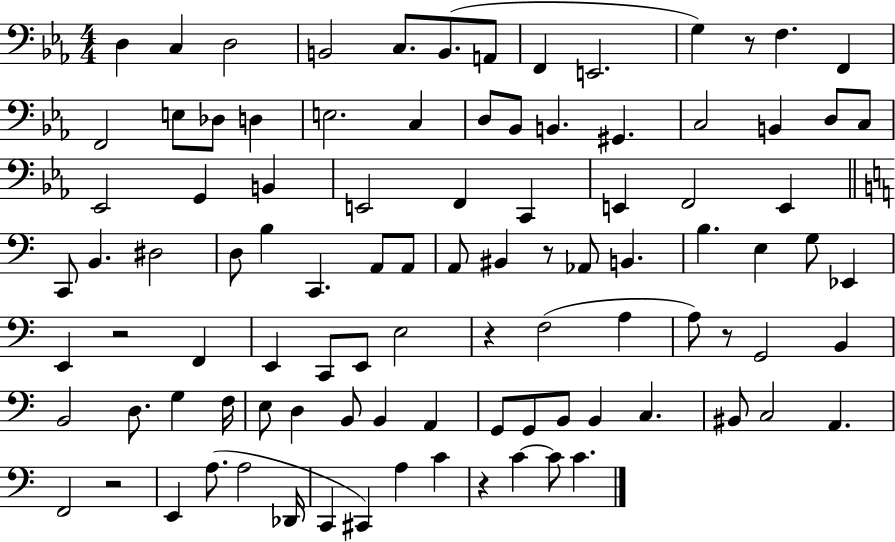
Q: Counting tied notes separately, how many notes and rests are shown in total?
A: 98